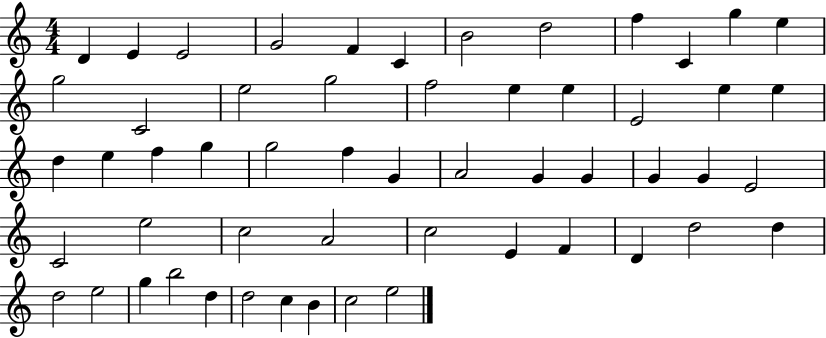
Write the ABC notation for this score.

X:1
T:
M:4/4
L:1/8
K:C
D2 E2 E4 | G4 F2 C2 | B4 d4 | f2 C2 g2 e2 |
g4 C4 | e4 g4 | f4 e2 e2 | E4 e2 e2 |
d2 e2 f2 g2 | g4 f2 G2 | A4 G2 G2 | G2 G2 E4 |
C4 e4 | c4 A4 | c4 E2 F2 | D2 d4 d2 |
d4 e4 | g2 b4 d2 | d4 c2 B2 | c4 e4 |]